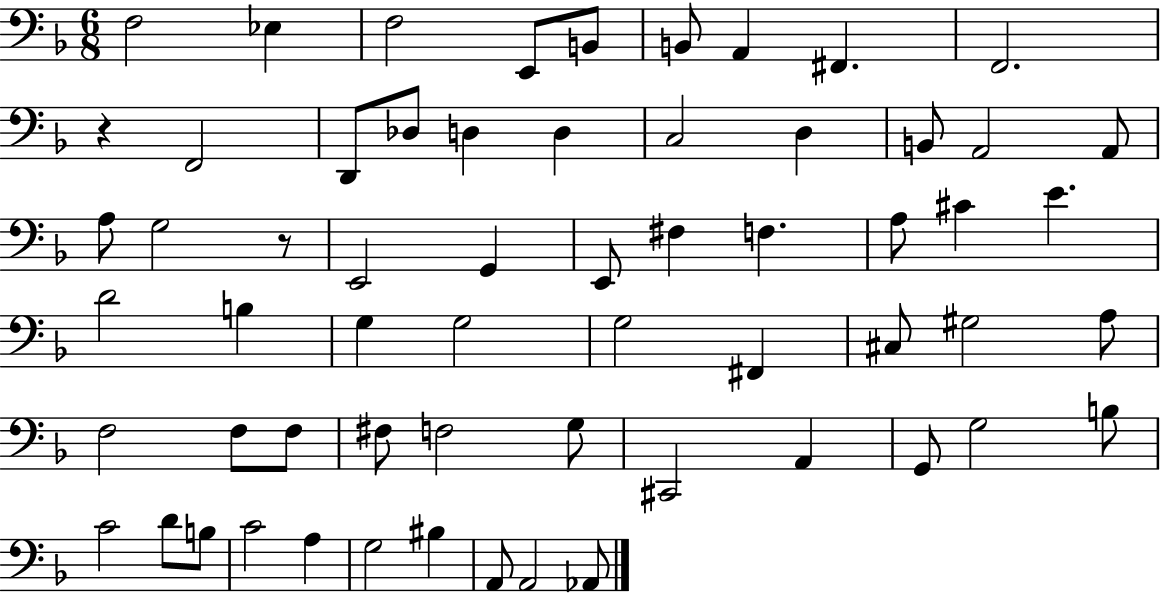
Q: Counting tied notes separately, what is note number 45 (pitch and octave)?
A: C#2